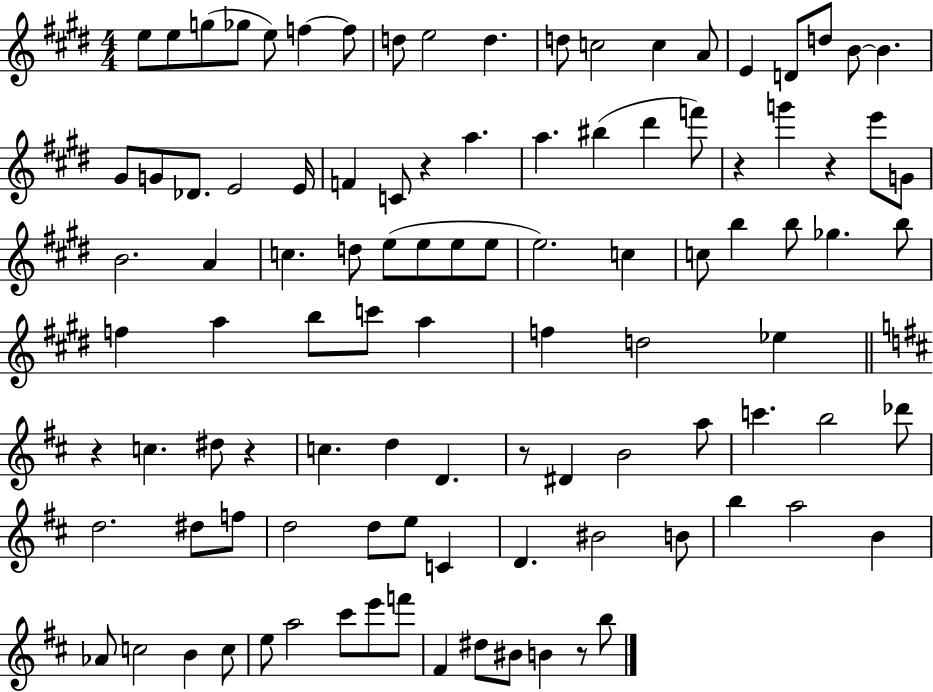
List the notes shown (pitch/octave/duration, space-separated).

E5/e E5/e G5/e Gb5/e E5/e F5/q F5/e D5/e E5/h D5/q. D5/e C5/h C5/q A4/e E4/q D4/e D5/e B4/e B4/q. G#4/e G4/e Db4/e. E4/h E4/s F4/q C4/e R/q A5/q. A5/q. B#5/q D#6/q F6/e R/q G6/q R/q E6/e G4/e B4/h. A4/q C5/q. D5/e E5/e E5/e E5/e E5/e E5/h. C5/q C5/e B5/q B5/e Gb5/q. B5/e F5/q A5/q B5/e C6/e A5/q F5/q D5/h Eb5/q R/q C5/q. D#5/e R/q C5/q. D5/q D4/q. R/e D#4/q B4/h A5/e C6/q. B5/h Db6/e D5/h. D#5/e F5/e D5/h D5/e E5/e C4/q D4/q. B#4/h B4/e B5/q A5/h B4/q Ab4/e C5/h B4/q C5/e E5/e A5/h C#6/e E6/e F6/e F#4/q D#5/e B#4/e B4/q R/e B5/e